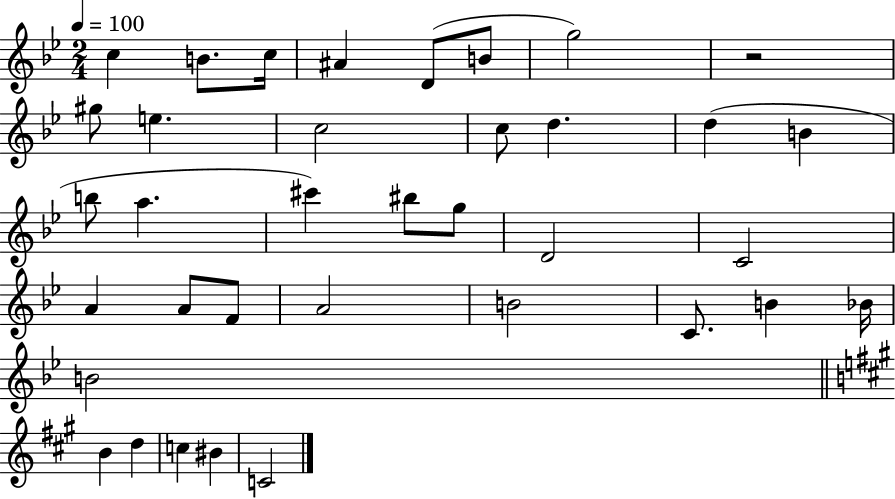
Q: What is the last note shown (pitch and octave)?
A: C4